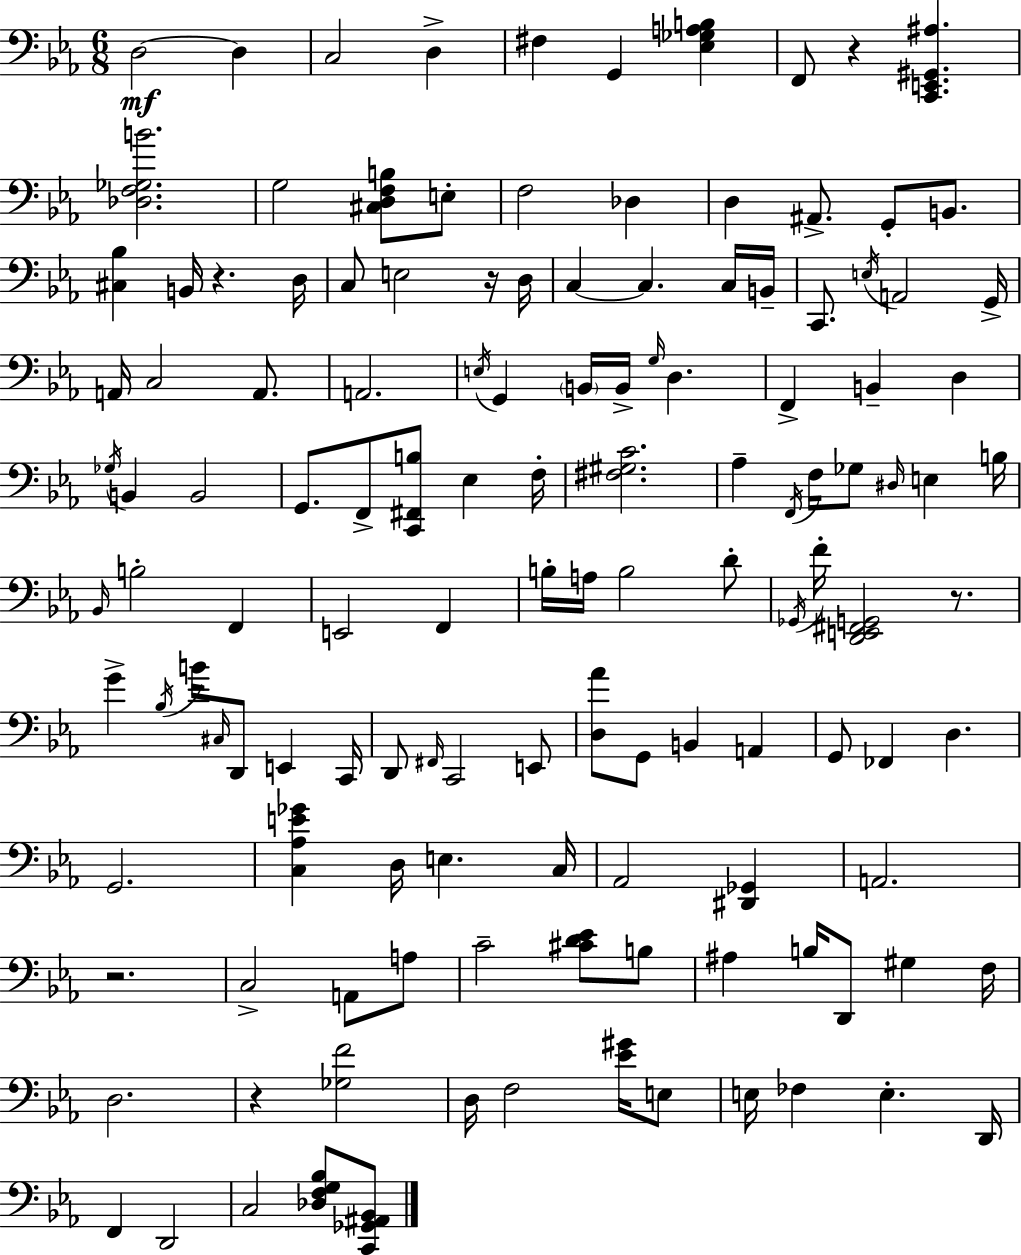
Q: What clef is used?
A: bass